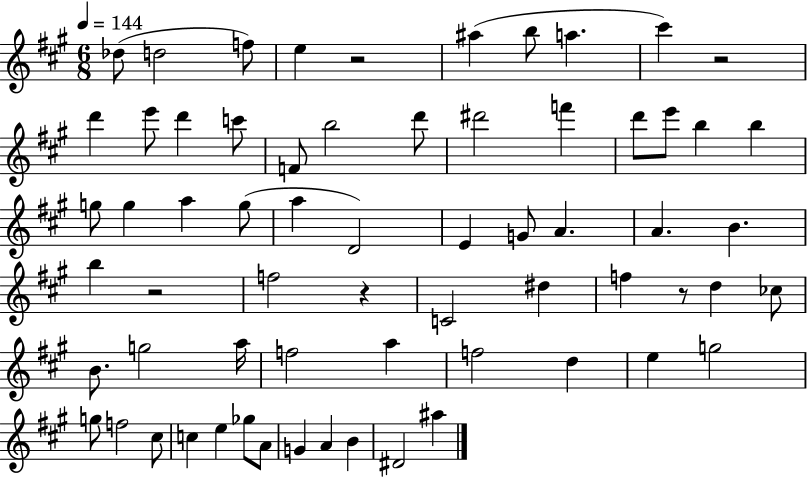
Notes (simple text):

Db5/e D5/h F5/e E5/q R/h A#5/q B5/e A5/q. C#6/q R/h D6/q E6/e D6/q C6/e F4/e B5/h D6/e D#6/h F6/q D6/e E6/e B5/q B5/q G5/e G5/q A5/q G5/e A5/q D4/h E4/q G4/e A4/q. A4/q. B4/q. B5/q R/h F5/h R/q C4/h D#5/q F5/q R/e D5/q Cb5/e B4/e. G5/h A5/s F5/h A5/q F5/h D5/q E5/q G5/h G5/e F5/h C#5/e C5/q E5/q Gb5/e A4/e G4/q A4/q B4/q D#4/h A#5/q